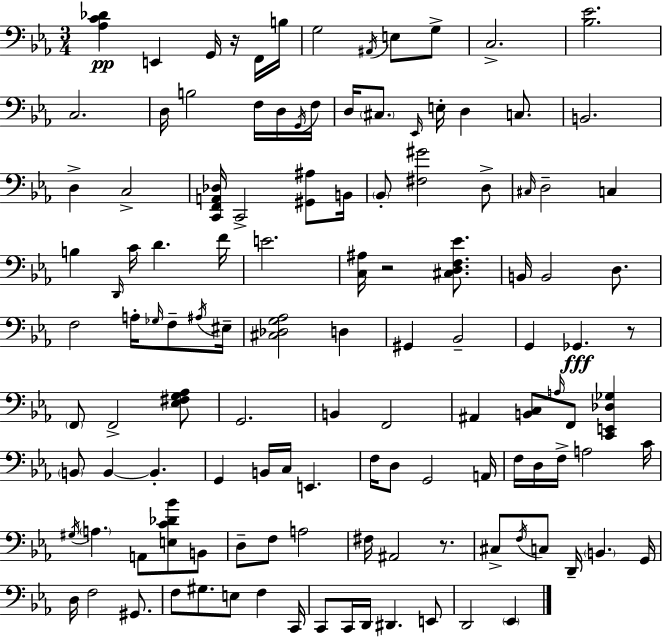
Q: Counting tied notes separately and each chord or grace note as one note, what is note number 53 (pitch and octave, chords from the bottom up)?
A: A#3